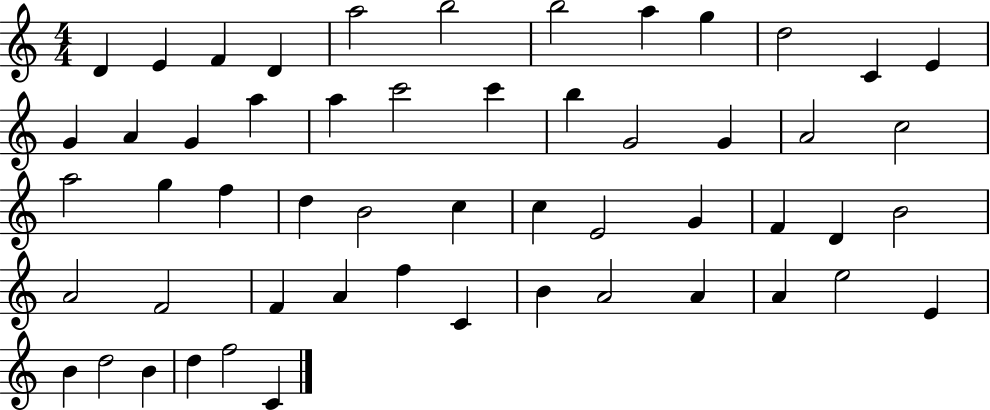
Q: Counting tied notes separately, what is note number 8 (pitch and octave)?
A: A5